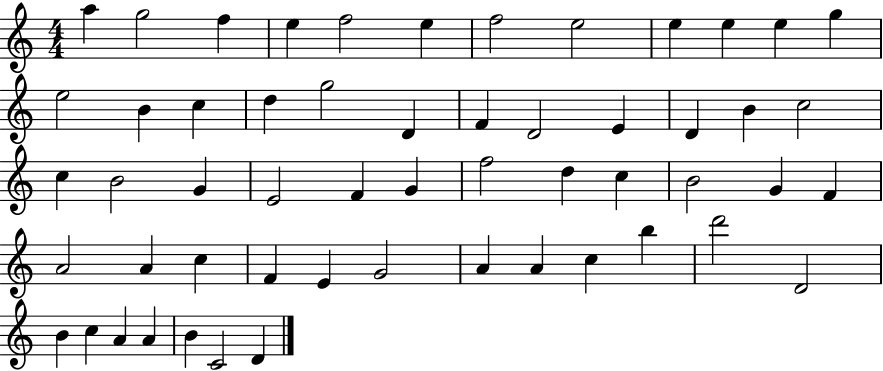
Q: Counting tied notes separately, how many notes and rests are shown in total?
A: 55